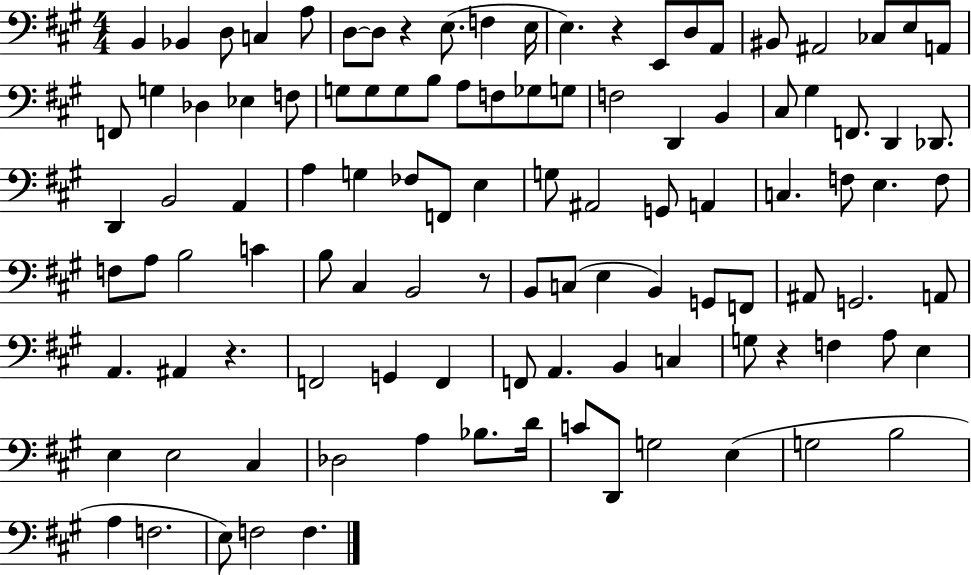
B2/q Bb2/q D3/e C3/q A3/e D3/e D3/e R/q E3/e. F3/q E3/s E3/q. R/q E2/e D3/e A2/e B#2/e A#2/h Cb3/e E3/e A2/e F2/e G3/q Db3/q Eb3/q F3/e G3/e G3/e G3/e B3/e A3/e F3/e Gb3/e G3/e F3/h D2/q B2/q C#3/e G#3/q F2/e. D2/q Db2/e. D2/q B2/h A2/q A3/q G3/q Fb3/e F2/e E3/q G3/e A#2/h G2/e A2/q C3/q. F3/e E3/q. F3/e F3/e A3/e B3/h C4/q B3/e C#3/q B2/h R/e B2/e C3/e E3/q B2/q G2/e F2/e A#2/e G2/h. A2/e A2/q. A#2/q R/q. F2/h G2/q F2/q F2/e A2/q. B2/q C3/q G3/e R/q F3/q A3/e E3/q E3/q E3/h C#3/q Db3/h A3/q Bb3/e. D4/s C4/e D2/e G3/h E3/q G3/h B3/h A3/q F3/h. E3/e F3/h F3/q.